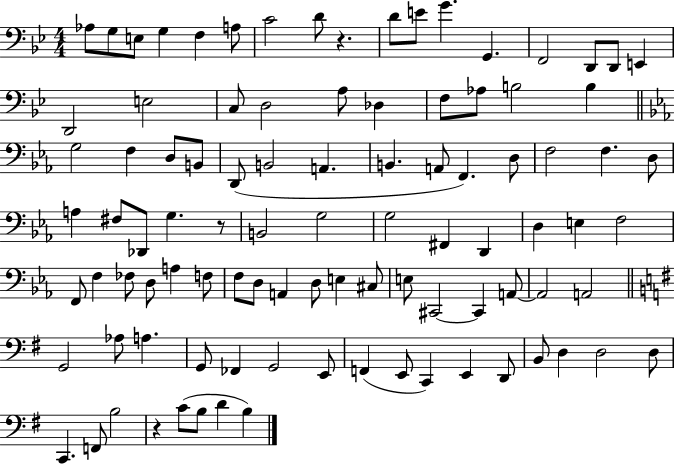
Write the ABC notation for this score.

X:1
T:
M:4/4
L:1/8
K:Bb clef=bass
_A, G, =E, G,2 F,2 =A, | C4 D z3 | D =E G3 G,,3 | F,,4 D,, D,, =E,,2 |
D,,4 =E,4 | C, D,4 A, _D,2 | F, _A, =B,4 =B,2 ||
K:Eb clef=bass
G,4 F,2 D, =B,, | (D,, =B,,4 =A,,3 | =B,,3 =A,, F,,3) D, | F,4 F,3 D, |
=A,2 ^F, _D,, G,3 z | =B,,4 G,4 | G,4 ^F,,2 D,,2 | D,2 =E,2 F,4 |
F,, F,2 _F, D, =A,2 =F, | F, D, =A,,2 D, =E,2 ^C, | =E, ^C,,4- ^C,,2 =A,,- | =A,,4 =A,,4 ||
K:Em clef=bass
G,,4 _A, =A,3 | G,, _F,,2 G,,4 E,, | (=F,,2 E,, C,,2) E,,2 D,, | B,, D,2 D,4 D, |
C,,3 =F,, B,4 | z2 (C B, D2 B,2) |]